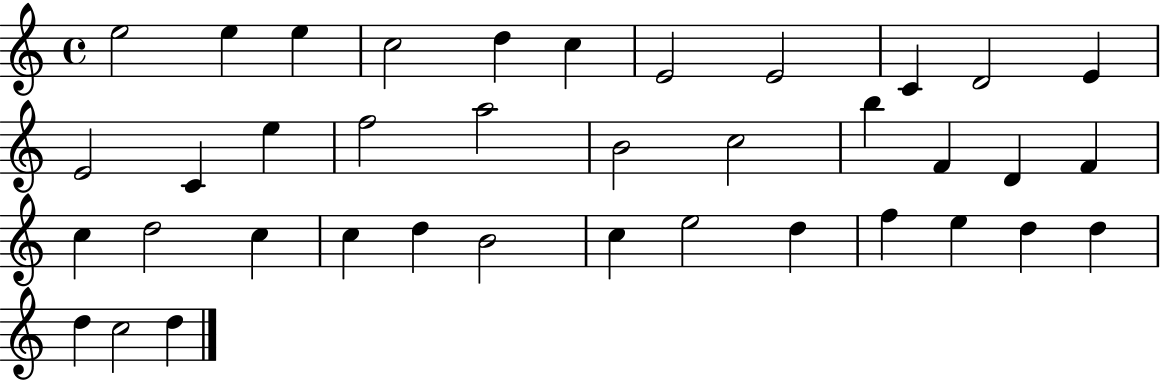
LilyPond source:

{
  \clef treble
  \time 4/4
  \defaultTimeSignature
  \key c \major
  e''2 e''4 e''4 | c''2 d''4 c''4 | e'2 e'2 | c'4 d'2 e'4 | \break e'2 c'4 e''4 | f''2 a''2 | b'2 c''2 | b''4 f'4 d'4 f'4 | \break c''4 d''2 c''4 | c''4 d''4 b'2 | c''4 e''2 d''4 | f''4 e''4 d''4 d''4 | \break d''4 c''2 d''4 | \bar "|."
}